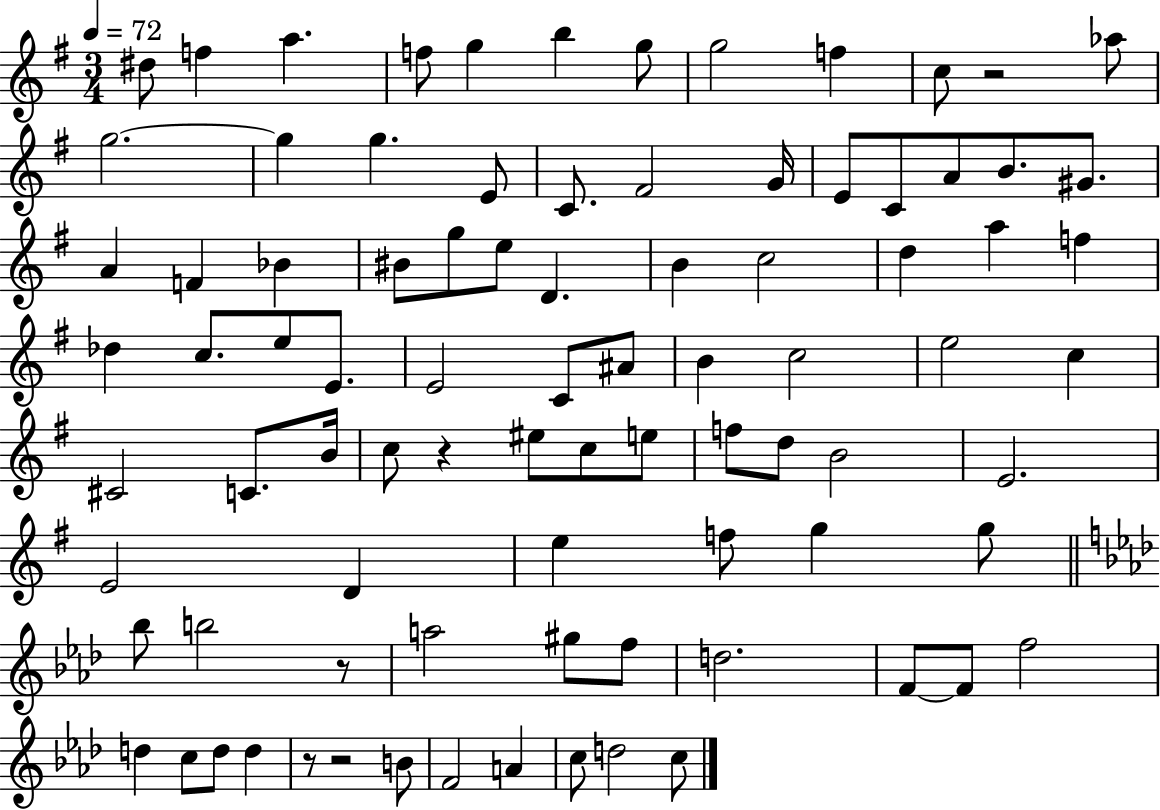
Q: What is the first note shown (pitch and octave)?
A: D#5